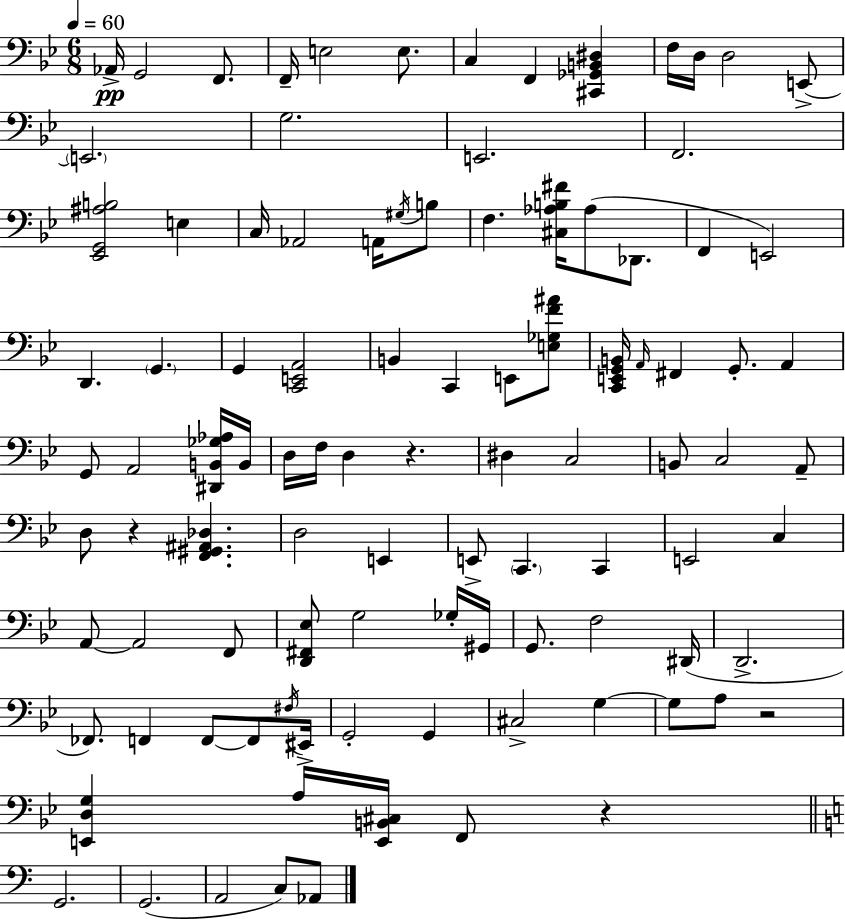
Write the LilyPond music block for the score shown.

{
  \clef bass
  \numericTimeSignature
  \time 6/8
  \key g \minor
  \tempo 4 = 60
  aes,16->\pp g,2 f,8. | f,16-- e2 e8. | c4 f,4 <cis, ges, b, dis>4 | f16 d16 d2 e,8->~ | \break \parenthesize e,2. | g2. | e,2. | f,2. | \break <ees, g, ais b>2 e4 | c16 aes,2 a,16 \acciaccatura { gis16 } b8 | f4. <cis aes b fis'>16 aes8( des,8. | f,4 e,2) | \break d,4. \parenthesize g,4. | g,4 <c, e, a,>2 | b,4 c,4 e,8 <e ges f' ais'>8 | <c, e, g, b,>16 \grace { a,16 } fis,4 g,8.-. a,4 | \break g,8 a,2 <dis, b, ges aes>16 b,16 | d16 f16 d4 r4. | dis4 c2 | b,8 c2 a,8-- | \break d8 r4 <f, gis, ais, des>4. | d2 e,4 | e,8-> \parenthesize c,4. c,4 | e,2 c4 | \break a,8~ a,2 f,8 | <d, fis, ees>8 g2 ges16-. gis,16 | g,8. f2 dis,16( | d,2.-> | \break fes,8.) f,4 f,8~ f,8 \acciaccatura { fis16 } eis,16-> | g,2-. g,4 | cis2-> g4~ | g8 a8 r2 | \break <e, d g>4 a16 <e, b, cis>16 f,8 r4 | \bar "||" \break \key a \minor g,2. | g,2.( | a,2 c8) aes,8 | \bar "|."
}